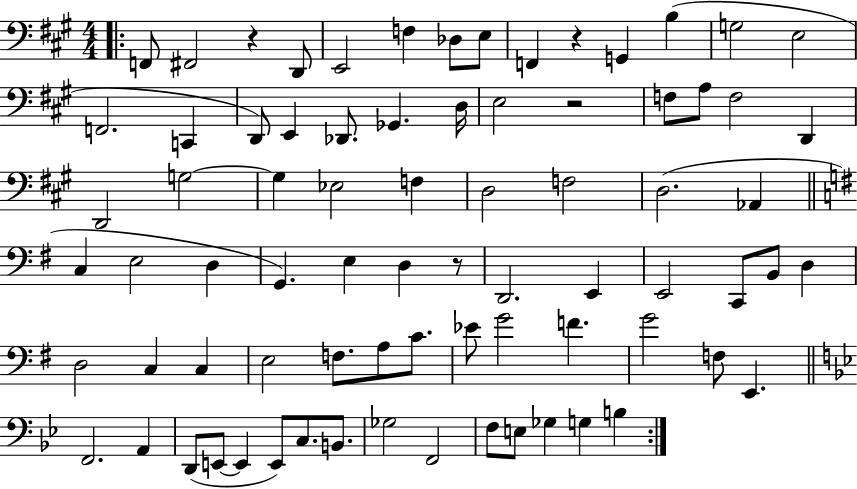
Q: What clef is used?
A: bass